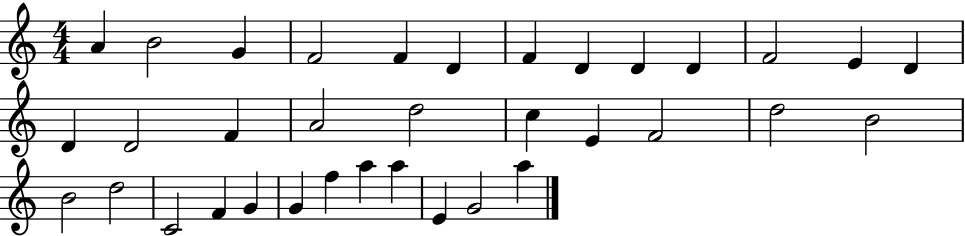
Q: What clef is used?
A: treble